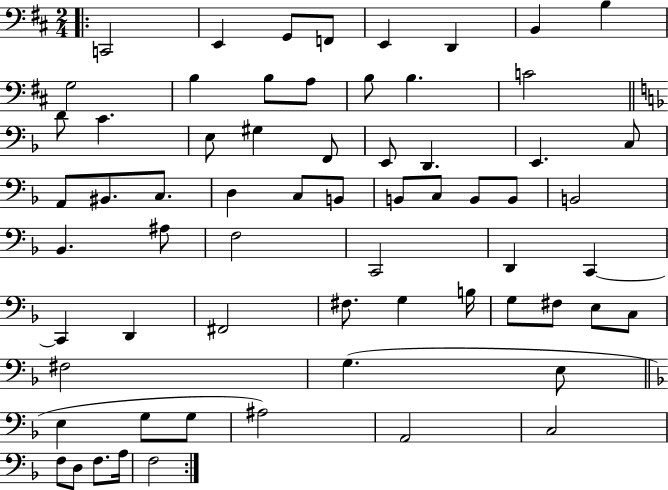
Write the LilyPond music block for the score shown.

{
  \clef bass
  \numericTimeSignature
  \time 2/4
  \key d \major
  \repeat volta 2 { \bar ".|:" c,2 | e,4 g,8 f,8 | e,4 d,4 | b,4 b4 | \break g2 | b4 b8 a8 | b8 b4. | c'2 | \break \bar "||" \break \key f \major d'8 c'4. | e8 gis4 f,8 | e,8 d,4. | e,4. c8 | \break a,8 bis,8. c8. | d4 c8 b,8 | b,8 c8 b,8 b,8 | b,2 | \break bes,4. ais8 | f2 | c,2 | d,4 c,4~ | \break c,4 d,4 | fis,2 | fis8. g4 b16 | g8 fis8 e8 c8 | \break fis2 | g4.( e8 | \bar "||" \break \key f \major e4 g8 g8 | ais2) | a,2 | c2 | \break f8 d8 f8. a16 | f2 | }
}